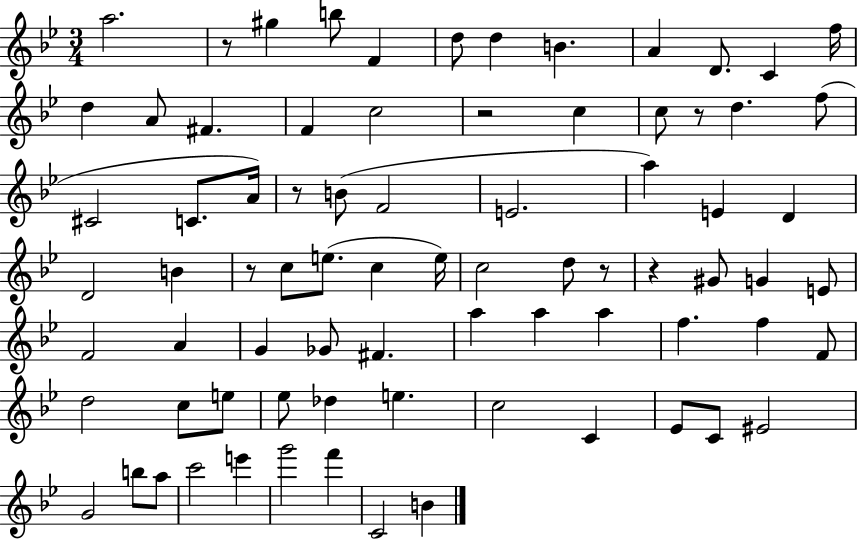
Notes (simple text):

A5/h. R/e G#5/q B5/e F4/q D5/e D5/q B4/q. A4/q D4/e. C4/q F5/s D5/q A4/e F#4/q. F4/q C5/h R/h C5/q C5/e R/e D5/q. F5/e C#4/h C4/e. A4/s R/e B4/e F4/h E4/h. A5/q E4/q D4/q D4/h B4/q R/e C5/e E5/e. C5/q E5/s C5/h D5/e R/e R/q G#4/e G4/q E4/e F4/h A4/q G4/q Gb4/e F#4/q. A5/q A5/q A5/q F5/q. F5/q F4/e D5/h C5/e E5/e Eb5/e Db5/q E5/q. C5/h C4/q Eb4/e C4/e E#4/h G4/h B5/e A5/e C6/h E6/q G6/h F6/q C4/h B4/q